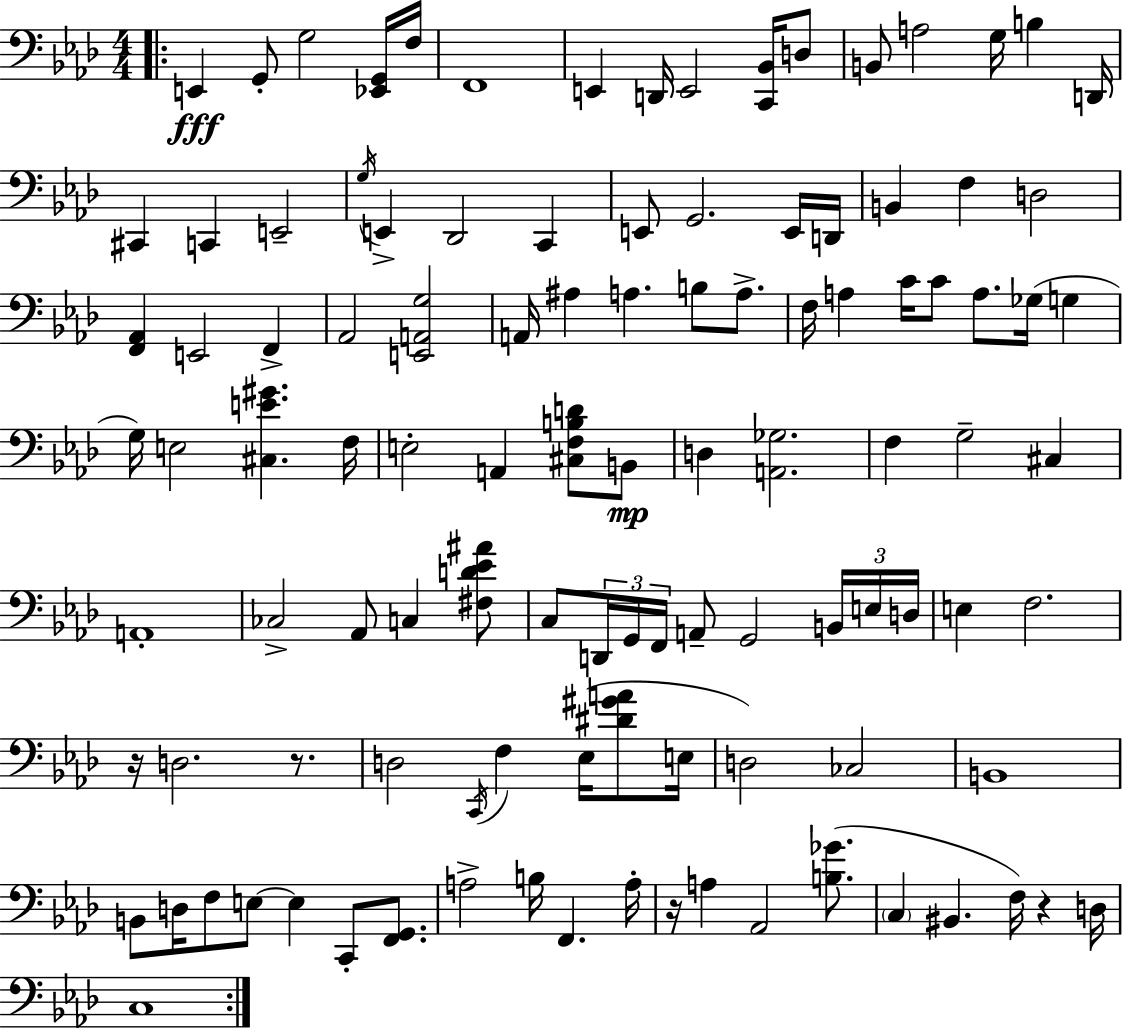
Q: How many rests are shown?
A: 4